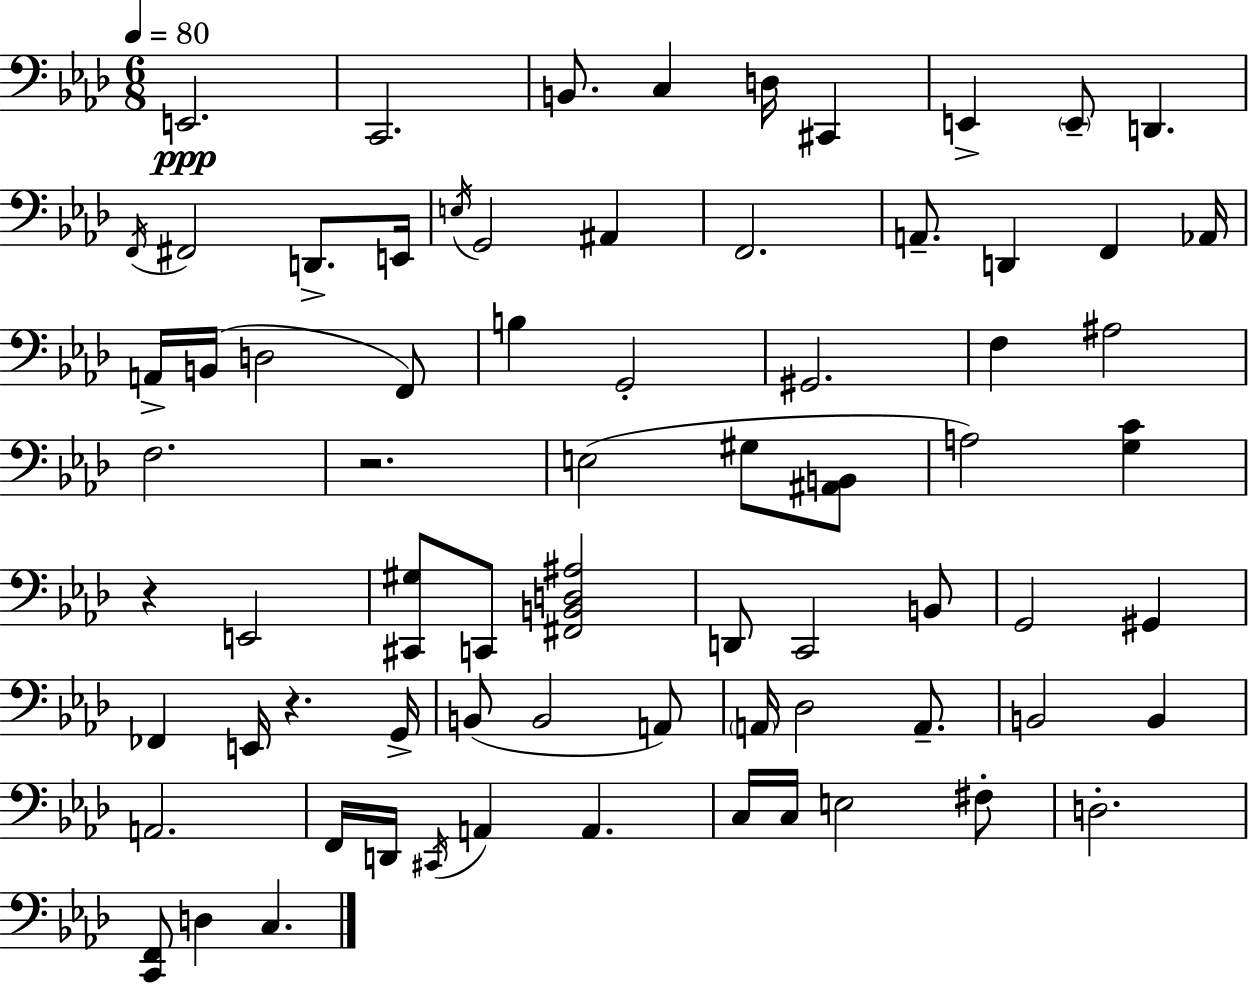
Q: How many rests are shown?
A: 3